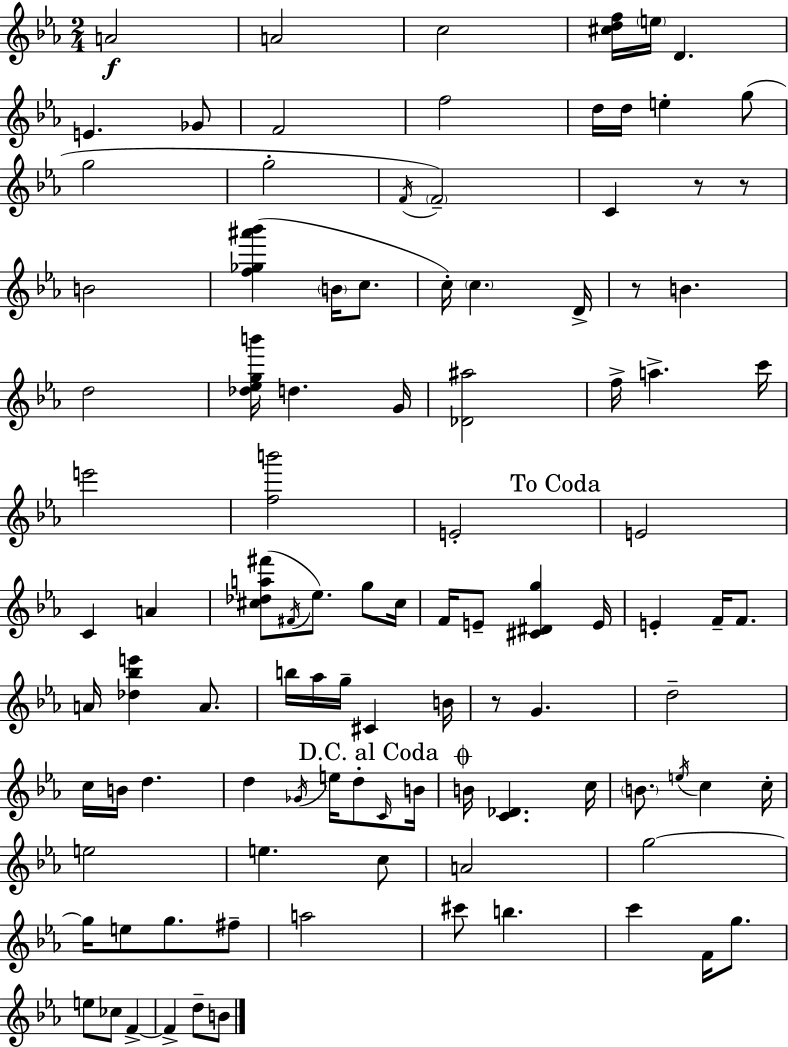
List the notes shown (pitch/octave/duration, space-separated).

A4/h A4/h C5/h [C#5,D5,F5]/s E5/s D4/q. E4/q. Gb4/e F4/h F5/h D5/s D5/s E5/q G5/e G5/h G5/h {F4/s} F4/h C4/q R/e R/e B4/h [F5,Gb5,A#6,Bb6]/q B4/s C5/e. C5/s C5/q. D4/s R/e B4/q. D5/h [Db5,Eb5,G5,B6]/s D5/q. G4/s [Db4,A#5]/h F5/s A5/q. C6/s E6/h [F5,B6]/h E4/h E4/h C4/q A4/q [C#5,Db5,A5,F#6]/e {F#4/s} Eb5/e. G5/e C#5/s F4/s E4/e [C#4,D#4,G5]/q E4/s E4/q F4/s F4/e. A4/s [Db5,Bb5,E6]/q A4/e. B5/s Ab5/s G5/s C#4/q B4/s R/e G4/q. D5/h C5/s B4/s D5/q. D5/q {Gb4/s} E5/s D5/e {C4/s} B4/s B4/s [C4,Db4]/q. C5/s B4/e. {E5/s} C5/q C5/s E5/h E5/q. C5/e A4/h G5/h G5/s E5/e G5/e. F#5/e A5/h C#6/e B5/q. C6/q F4/s G5/e. E5/e Cb5/e F4/q F4/q D5/e B4/e